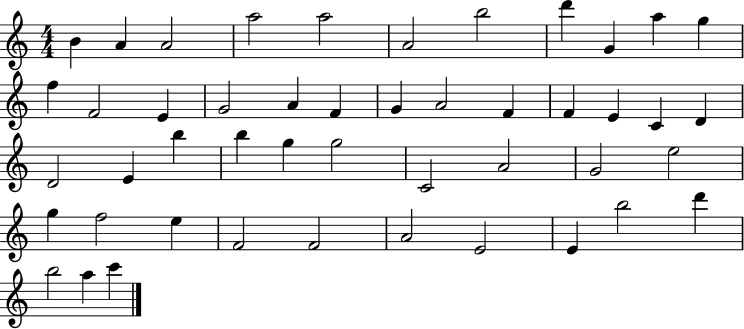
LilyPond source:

{
  \clef treble
  \numericTimeSignature
  \time 4/4
  \key c \major
  b'4 a'4 a'2 | a''2 a''2 | a'2 b''2 | d'''4 g'4 a''4 g''4 | \break f''4 f'2 e'4 | g'2 a'4 f'4 | g'4 a'2 f'4 | f'4 e'4 c'4 d'4 | \break d'2 e'4 b''4 | b''4 g''4 g''2 | c'2 a'2 | g'2 e''2 | \break g''4 f''2 e''4 | f'2 f'2 | a'2 e'2 | e'4 b''2 d'''4 | \break b''2 a''4 c'''4 | \bar "|."
}